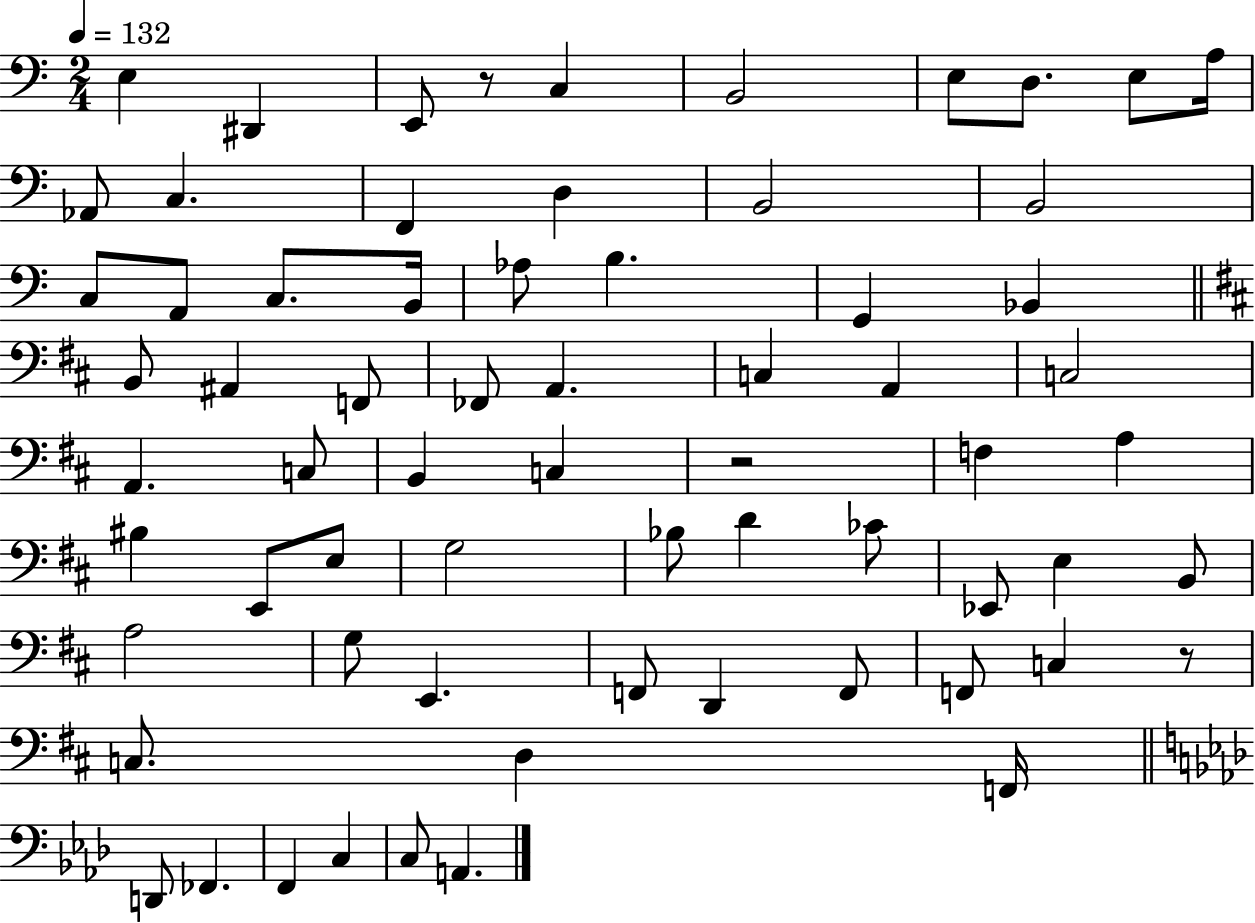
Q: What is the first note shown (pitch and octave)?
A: E3